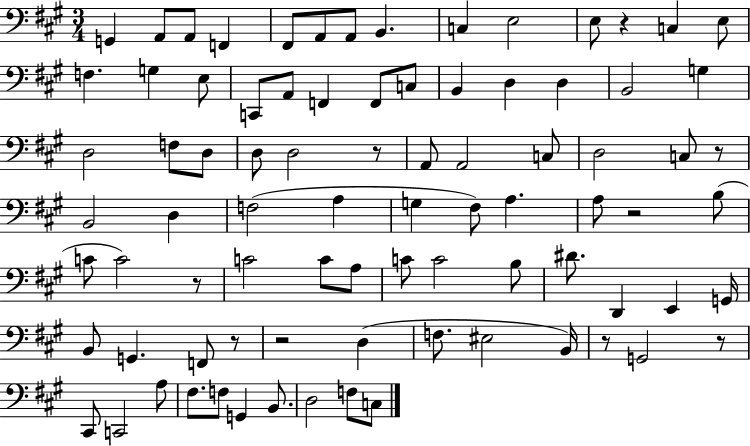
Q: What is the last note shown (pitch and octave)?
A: C3